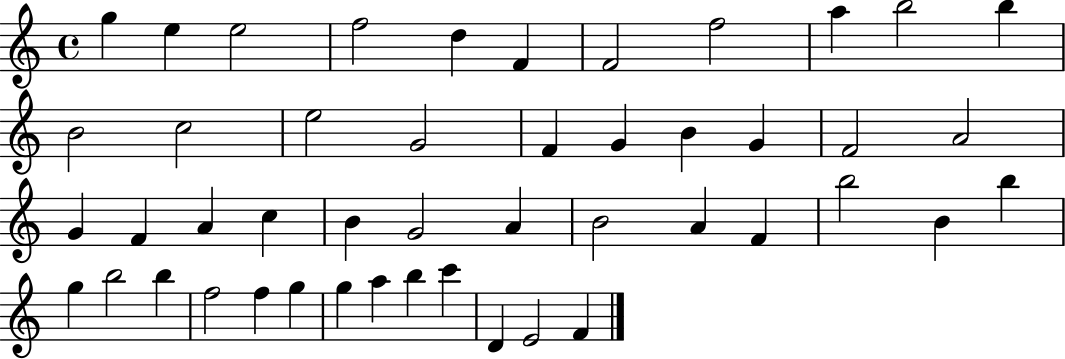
{
  \clef treble
  \time 4/4
  \defaultTimeSignature
  \key c \major
  g''4 e''4 e''2 | f''2 d''4 f'4 | f'2 f''2 | a''4 b''2 b''4 | \break b'2 c''2 | e''2 g'2 | f'4 g'4 b'4 g'4 | f'2 a'2 | \break g'4 f'4 a'4 c''4 | b'4 g'2 a'4 | b'2 a'4 f'4 | b''2 b'4 b''4 | \break g''4 b''2 b''4 | f''2 f''4 g''4 | g''4 a''4 b''4 c'''4 | d'4 e'2 f'4 | \break \bar "|."
}